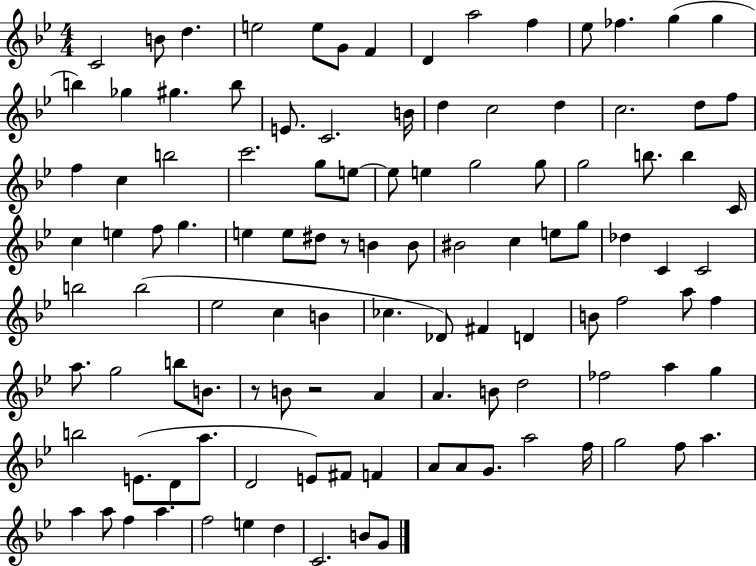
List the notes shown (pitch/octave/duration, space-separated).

C4/h B4/e D5/q. E5/h E5/e G4/e F4/q D4/q A5/h F5/q Eb5/e Fb5/q. G5/q G5/q B5/q Gb5/q G#5/q. B5/e E4/e. C4/h. B4/s D5/q C5/h D5/q C5/h. D5/e F5/e F5/q C5/q B5/h C6/h. G5/e E5/e E5/e E5/q G5/h G5/e G5/h B5/e. B5/q C4/s C5/q E5/q F5/e G5/q. E5/q E5/e D#5/e R/e B4/q B4/e B#4/h C5/q E5/e G5/e Db5/q C4/q C4/h B5/h B5/h Eb5/h C5/q B4/q Cb5/q. Db4/e F#4/q D4/q B4/e F5/h A5/e F5/q A5/e. G5/h B5/e B4/e. R/e B4/e R/h A4/q A4/q. B4/e D5/h Fb5/h A5/q G5/q B5/h E4/e. D4/e A5/e. D4/h E4/e F#4/e F4/q A4/e A4/e G4/e. A5/h F5/s G5/h F5/e A5/q. A5/q A5/e F5/q A5/q. F5/h E5/q D5/q C4/h. B4/e G4/e